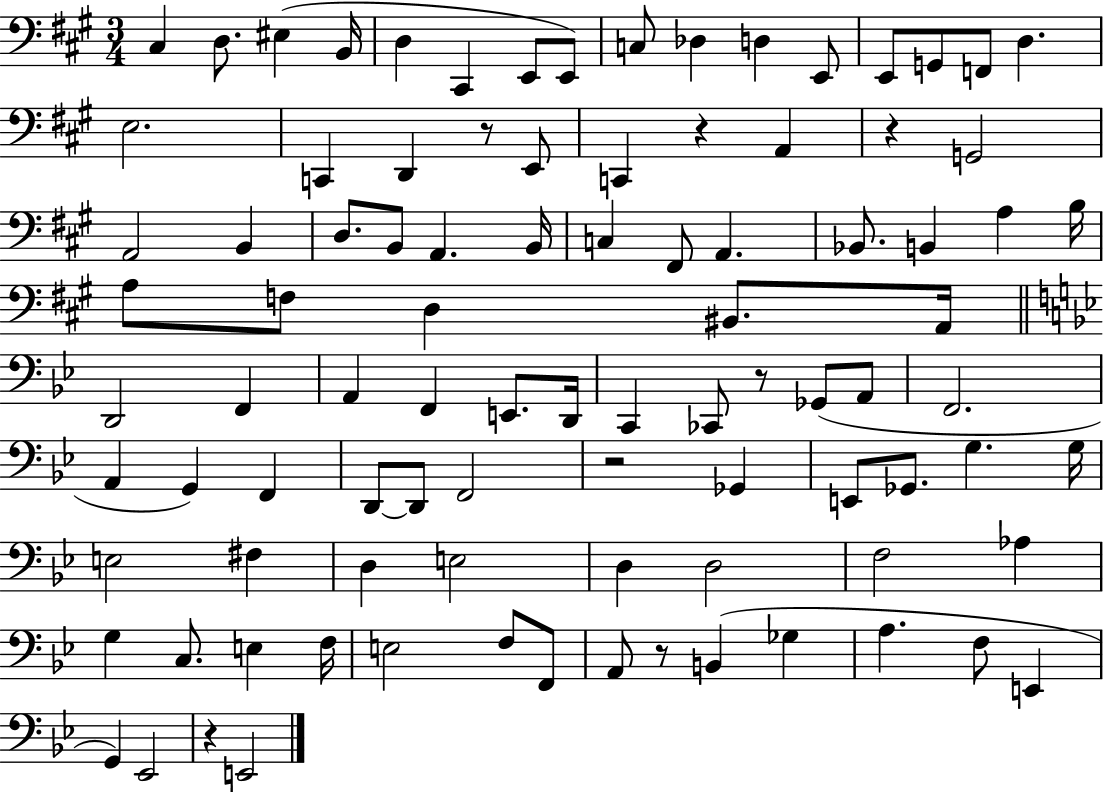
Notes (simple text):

C#3/q D3/e. E#3/q B2/s D3/q C#2/q E2/e E2/e C3/e Db3/q D3/q E2/e E2/e G2/e F2/e D3/q. E3/h. C2/q D2/q R/e E2/e C2/q R/q A2/q R/q G2/h A2/h B2/q D3/e. B2/e A2/q. B2/s C3/q F#2/e A2/q. Bb2/e. B2/q A3/q B3/s A3/e F3/e D3/q B#2/e. A2/s D2/h F2/q A2/q F2/q E2/e. D2/s C2/q Cb2/e R/e Gb2/e A2/e F2/h. A2/q G2/q F2/q D2/e D2/e F2/h R/h Gb2/q E2/e Gb2/e. G3/q. G3/s E3/h F#3/q D3/q E3/h D3/q D3/h F3/h Ab3/q G3/q C3/e. E3/q F3/s E3/h F3/e F2/e A2/e R/e B2/q Gb3/q A3/q. F3/e E2/q G2/q Eb2/h R/q E2/h